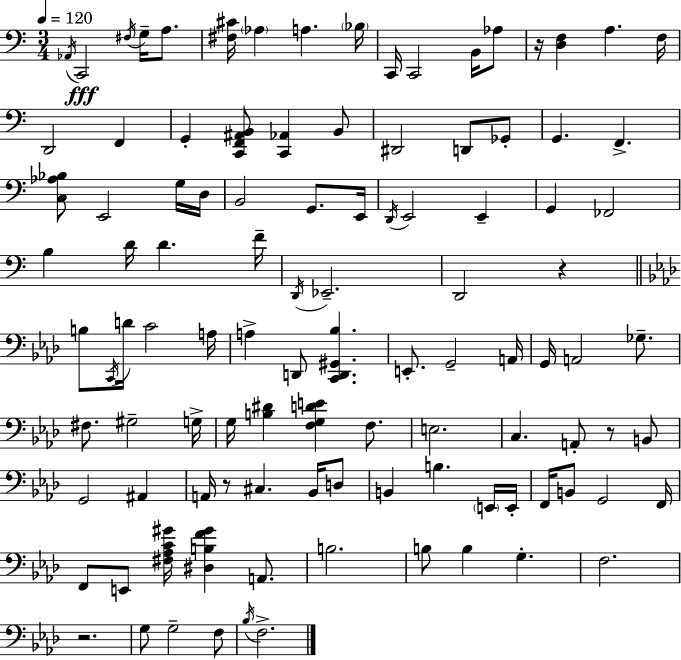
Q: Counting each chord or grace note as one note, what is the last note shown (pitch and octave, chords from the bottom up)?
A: F3